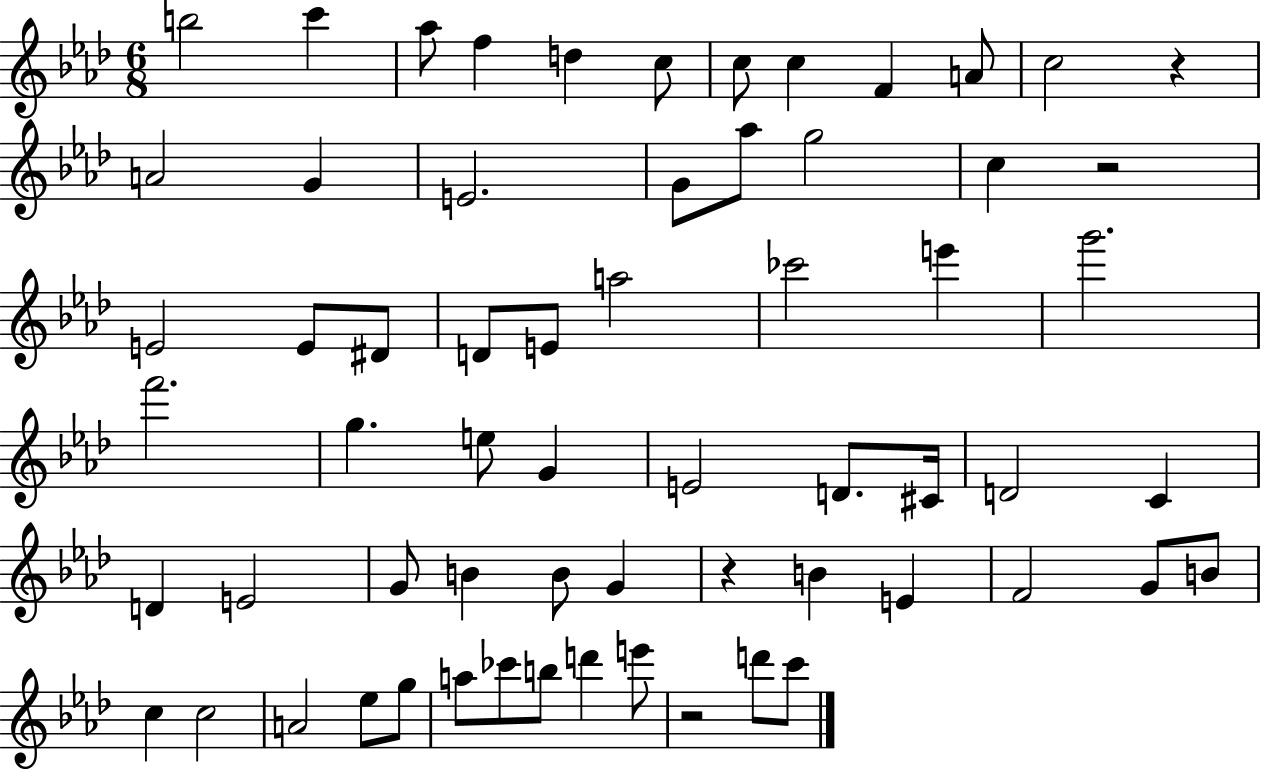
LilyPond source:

{
  \clef treble
  \numericTimeSignature
  \time 6/8
  \key aes \major
  b''2 c'''4 | aes''8 f''4 d''4 c''8 | c''8 c''4 f'4 a'8 | c''2 r4 | \break a'2 g'4 | e'2. | g'8 aes''8 g''2 | c''4 r2 | \break e'2 e'8 dis'8 | d'8 e'8 a''2 | ces'''2 e'''4 | g'''2. | \break f'''2. | g''4. e''8 g'4 | e'2 d'8. cis'16 | d'2 c'4 | \break d'4 e'2 | g'8 b'4 b'8 g'4 | r4 b'4 e'4 | f'2 g'8 b'8 | \break c''4 c''2 | a'2 ees''8 g''8 | a''8 ces'''8 b''8 d'''4 e'''8 | r2 d'''8 c'''8 | \break \bar "|."
}